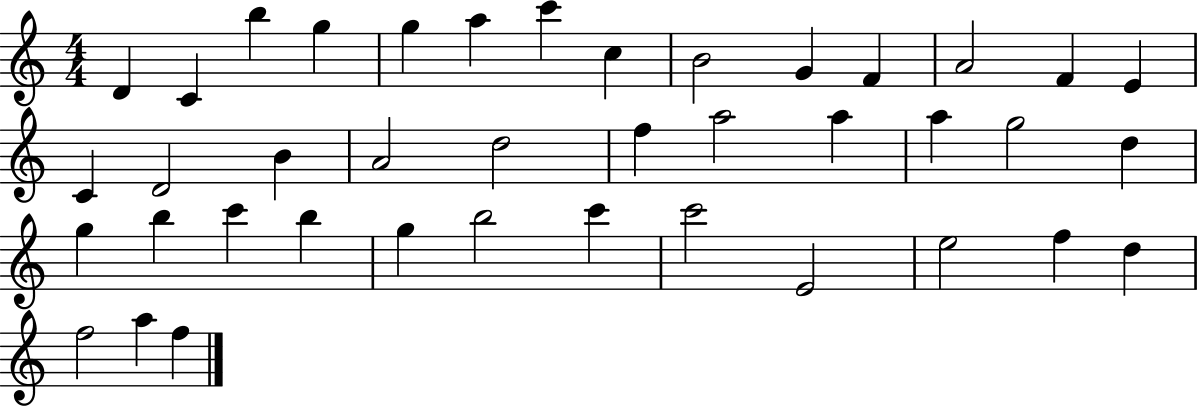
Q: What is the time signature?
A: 4/4